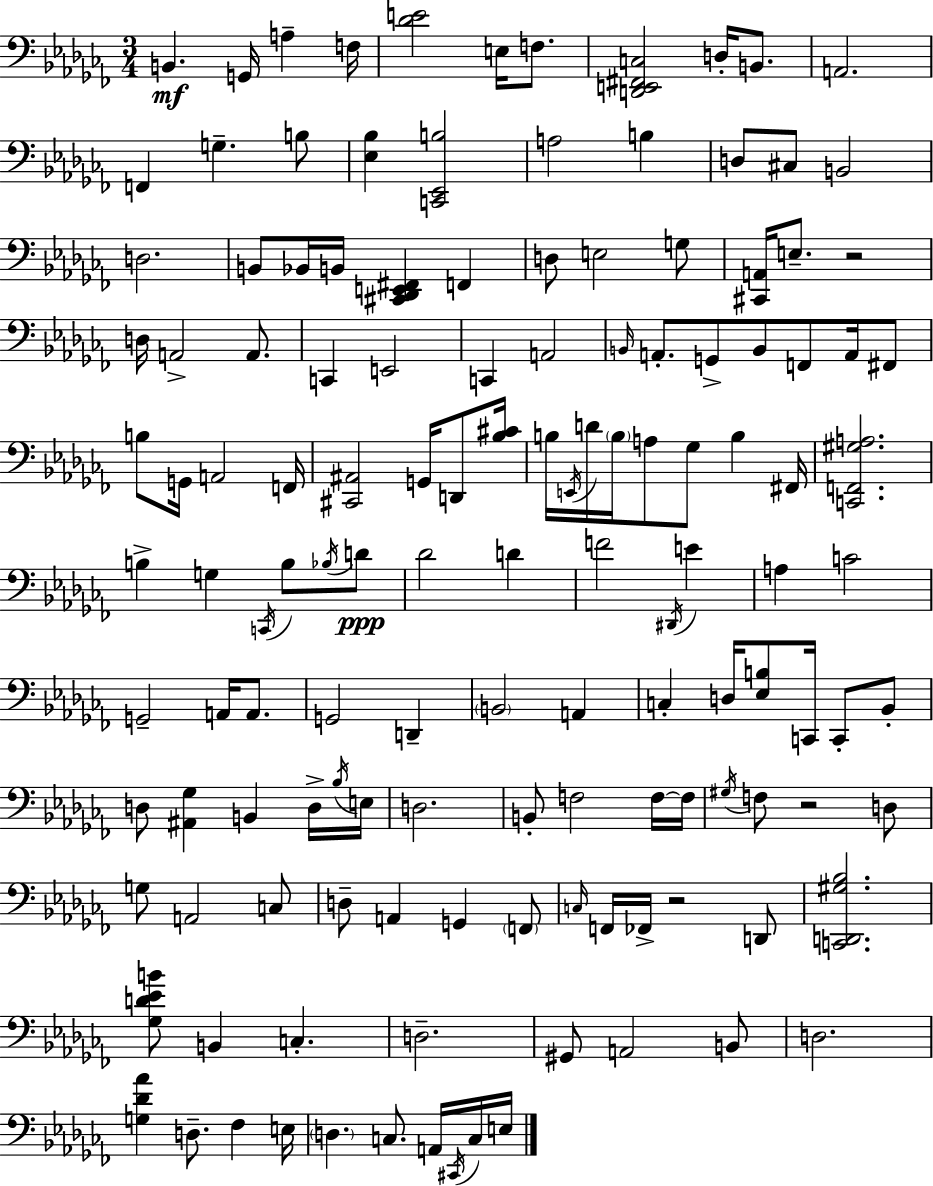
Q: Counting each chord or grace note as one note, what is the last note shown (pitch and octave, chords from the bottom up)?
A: E3